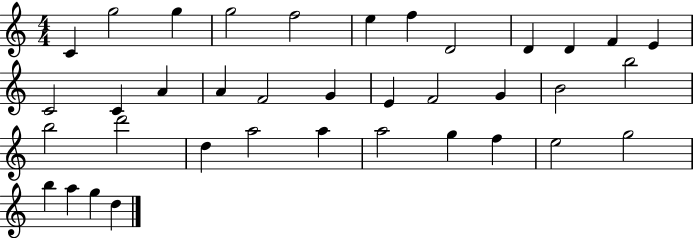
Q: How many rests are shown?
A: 0